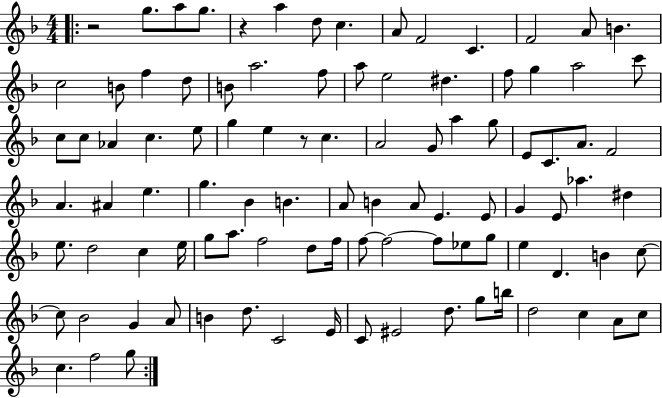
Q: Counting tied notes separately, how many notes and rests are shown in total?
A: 98